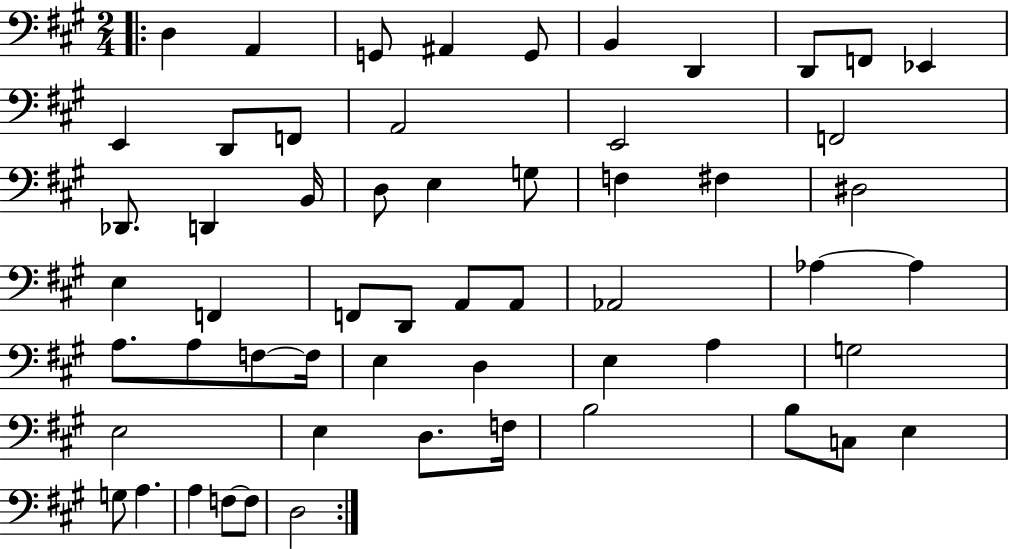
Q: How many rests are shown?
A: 0